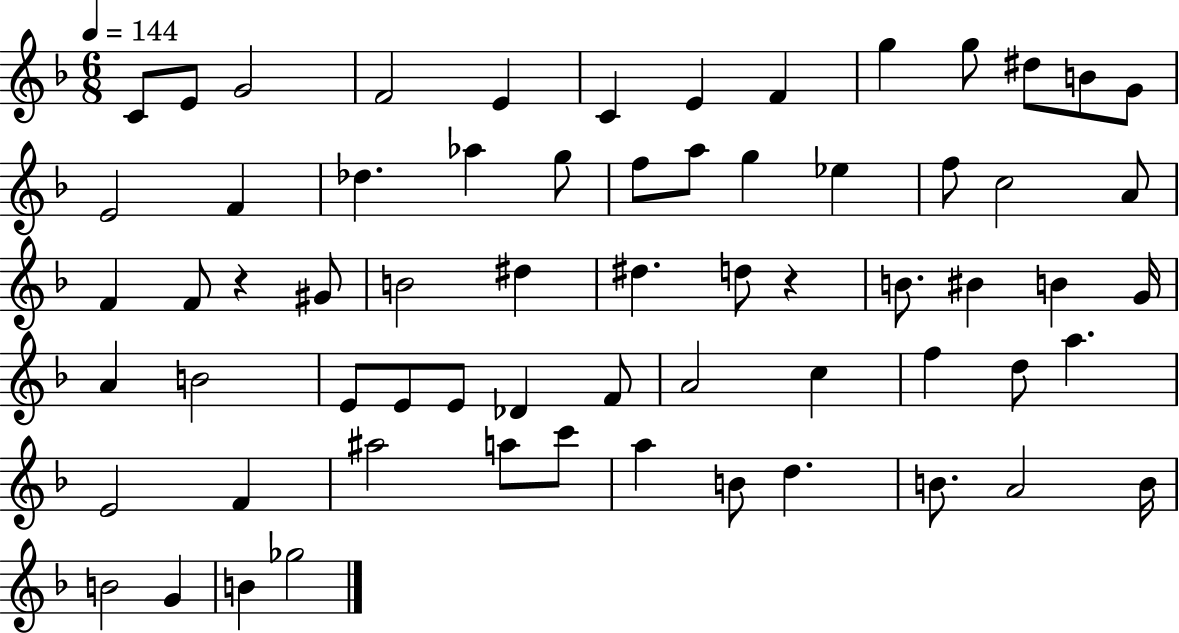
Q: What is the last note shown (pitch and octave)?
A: Gb5